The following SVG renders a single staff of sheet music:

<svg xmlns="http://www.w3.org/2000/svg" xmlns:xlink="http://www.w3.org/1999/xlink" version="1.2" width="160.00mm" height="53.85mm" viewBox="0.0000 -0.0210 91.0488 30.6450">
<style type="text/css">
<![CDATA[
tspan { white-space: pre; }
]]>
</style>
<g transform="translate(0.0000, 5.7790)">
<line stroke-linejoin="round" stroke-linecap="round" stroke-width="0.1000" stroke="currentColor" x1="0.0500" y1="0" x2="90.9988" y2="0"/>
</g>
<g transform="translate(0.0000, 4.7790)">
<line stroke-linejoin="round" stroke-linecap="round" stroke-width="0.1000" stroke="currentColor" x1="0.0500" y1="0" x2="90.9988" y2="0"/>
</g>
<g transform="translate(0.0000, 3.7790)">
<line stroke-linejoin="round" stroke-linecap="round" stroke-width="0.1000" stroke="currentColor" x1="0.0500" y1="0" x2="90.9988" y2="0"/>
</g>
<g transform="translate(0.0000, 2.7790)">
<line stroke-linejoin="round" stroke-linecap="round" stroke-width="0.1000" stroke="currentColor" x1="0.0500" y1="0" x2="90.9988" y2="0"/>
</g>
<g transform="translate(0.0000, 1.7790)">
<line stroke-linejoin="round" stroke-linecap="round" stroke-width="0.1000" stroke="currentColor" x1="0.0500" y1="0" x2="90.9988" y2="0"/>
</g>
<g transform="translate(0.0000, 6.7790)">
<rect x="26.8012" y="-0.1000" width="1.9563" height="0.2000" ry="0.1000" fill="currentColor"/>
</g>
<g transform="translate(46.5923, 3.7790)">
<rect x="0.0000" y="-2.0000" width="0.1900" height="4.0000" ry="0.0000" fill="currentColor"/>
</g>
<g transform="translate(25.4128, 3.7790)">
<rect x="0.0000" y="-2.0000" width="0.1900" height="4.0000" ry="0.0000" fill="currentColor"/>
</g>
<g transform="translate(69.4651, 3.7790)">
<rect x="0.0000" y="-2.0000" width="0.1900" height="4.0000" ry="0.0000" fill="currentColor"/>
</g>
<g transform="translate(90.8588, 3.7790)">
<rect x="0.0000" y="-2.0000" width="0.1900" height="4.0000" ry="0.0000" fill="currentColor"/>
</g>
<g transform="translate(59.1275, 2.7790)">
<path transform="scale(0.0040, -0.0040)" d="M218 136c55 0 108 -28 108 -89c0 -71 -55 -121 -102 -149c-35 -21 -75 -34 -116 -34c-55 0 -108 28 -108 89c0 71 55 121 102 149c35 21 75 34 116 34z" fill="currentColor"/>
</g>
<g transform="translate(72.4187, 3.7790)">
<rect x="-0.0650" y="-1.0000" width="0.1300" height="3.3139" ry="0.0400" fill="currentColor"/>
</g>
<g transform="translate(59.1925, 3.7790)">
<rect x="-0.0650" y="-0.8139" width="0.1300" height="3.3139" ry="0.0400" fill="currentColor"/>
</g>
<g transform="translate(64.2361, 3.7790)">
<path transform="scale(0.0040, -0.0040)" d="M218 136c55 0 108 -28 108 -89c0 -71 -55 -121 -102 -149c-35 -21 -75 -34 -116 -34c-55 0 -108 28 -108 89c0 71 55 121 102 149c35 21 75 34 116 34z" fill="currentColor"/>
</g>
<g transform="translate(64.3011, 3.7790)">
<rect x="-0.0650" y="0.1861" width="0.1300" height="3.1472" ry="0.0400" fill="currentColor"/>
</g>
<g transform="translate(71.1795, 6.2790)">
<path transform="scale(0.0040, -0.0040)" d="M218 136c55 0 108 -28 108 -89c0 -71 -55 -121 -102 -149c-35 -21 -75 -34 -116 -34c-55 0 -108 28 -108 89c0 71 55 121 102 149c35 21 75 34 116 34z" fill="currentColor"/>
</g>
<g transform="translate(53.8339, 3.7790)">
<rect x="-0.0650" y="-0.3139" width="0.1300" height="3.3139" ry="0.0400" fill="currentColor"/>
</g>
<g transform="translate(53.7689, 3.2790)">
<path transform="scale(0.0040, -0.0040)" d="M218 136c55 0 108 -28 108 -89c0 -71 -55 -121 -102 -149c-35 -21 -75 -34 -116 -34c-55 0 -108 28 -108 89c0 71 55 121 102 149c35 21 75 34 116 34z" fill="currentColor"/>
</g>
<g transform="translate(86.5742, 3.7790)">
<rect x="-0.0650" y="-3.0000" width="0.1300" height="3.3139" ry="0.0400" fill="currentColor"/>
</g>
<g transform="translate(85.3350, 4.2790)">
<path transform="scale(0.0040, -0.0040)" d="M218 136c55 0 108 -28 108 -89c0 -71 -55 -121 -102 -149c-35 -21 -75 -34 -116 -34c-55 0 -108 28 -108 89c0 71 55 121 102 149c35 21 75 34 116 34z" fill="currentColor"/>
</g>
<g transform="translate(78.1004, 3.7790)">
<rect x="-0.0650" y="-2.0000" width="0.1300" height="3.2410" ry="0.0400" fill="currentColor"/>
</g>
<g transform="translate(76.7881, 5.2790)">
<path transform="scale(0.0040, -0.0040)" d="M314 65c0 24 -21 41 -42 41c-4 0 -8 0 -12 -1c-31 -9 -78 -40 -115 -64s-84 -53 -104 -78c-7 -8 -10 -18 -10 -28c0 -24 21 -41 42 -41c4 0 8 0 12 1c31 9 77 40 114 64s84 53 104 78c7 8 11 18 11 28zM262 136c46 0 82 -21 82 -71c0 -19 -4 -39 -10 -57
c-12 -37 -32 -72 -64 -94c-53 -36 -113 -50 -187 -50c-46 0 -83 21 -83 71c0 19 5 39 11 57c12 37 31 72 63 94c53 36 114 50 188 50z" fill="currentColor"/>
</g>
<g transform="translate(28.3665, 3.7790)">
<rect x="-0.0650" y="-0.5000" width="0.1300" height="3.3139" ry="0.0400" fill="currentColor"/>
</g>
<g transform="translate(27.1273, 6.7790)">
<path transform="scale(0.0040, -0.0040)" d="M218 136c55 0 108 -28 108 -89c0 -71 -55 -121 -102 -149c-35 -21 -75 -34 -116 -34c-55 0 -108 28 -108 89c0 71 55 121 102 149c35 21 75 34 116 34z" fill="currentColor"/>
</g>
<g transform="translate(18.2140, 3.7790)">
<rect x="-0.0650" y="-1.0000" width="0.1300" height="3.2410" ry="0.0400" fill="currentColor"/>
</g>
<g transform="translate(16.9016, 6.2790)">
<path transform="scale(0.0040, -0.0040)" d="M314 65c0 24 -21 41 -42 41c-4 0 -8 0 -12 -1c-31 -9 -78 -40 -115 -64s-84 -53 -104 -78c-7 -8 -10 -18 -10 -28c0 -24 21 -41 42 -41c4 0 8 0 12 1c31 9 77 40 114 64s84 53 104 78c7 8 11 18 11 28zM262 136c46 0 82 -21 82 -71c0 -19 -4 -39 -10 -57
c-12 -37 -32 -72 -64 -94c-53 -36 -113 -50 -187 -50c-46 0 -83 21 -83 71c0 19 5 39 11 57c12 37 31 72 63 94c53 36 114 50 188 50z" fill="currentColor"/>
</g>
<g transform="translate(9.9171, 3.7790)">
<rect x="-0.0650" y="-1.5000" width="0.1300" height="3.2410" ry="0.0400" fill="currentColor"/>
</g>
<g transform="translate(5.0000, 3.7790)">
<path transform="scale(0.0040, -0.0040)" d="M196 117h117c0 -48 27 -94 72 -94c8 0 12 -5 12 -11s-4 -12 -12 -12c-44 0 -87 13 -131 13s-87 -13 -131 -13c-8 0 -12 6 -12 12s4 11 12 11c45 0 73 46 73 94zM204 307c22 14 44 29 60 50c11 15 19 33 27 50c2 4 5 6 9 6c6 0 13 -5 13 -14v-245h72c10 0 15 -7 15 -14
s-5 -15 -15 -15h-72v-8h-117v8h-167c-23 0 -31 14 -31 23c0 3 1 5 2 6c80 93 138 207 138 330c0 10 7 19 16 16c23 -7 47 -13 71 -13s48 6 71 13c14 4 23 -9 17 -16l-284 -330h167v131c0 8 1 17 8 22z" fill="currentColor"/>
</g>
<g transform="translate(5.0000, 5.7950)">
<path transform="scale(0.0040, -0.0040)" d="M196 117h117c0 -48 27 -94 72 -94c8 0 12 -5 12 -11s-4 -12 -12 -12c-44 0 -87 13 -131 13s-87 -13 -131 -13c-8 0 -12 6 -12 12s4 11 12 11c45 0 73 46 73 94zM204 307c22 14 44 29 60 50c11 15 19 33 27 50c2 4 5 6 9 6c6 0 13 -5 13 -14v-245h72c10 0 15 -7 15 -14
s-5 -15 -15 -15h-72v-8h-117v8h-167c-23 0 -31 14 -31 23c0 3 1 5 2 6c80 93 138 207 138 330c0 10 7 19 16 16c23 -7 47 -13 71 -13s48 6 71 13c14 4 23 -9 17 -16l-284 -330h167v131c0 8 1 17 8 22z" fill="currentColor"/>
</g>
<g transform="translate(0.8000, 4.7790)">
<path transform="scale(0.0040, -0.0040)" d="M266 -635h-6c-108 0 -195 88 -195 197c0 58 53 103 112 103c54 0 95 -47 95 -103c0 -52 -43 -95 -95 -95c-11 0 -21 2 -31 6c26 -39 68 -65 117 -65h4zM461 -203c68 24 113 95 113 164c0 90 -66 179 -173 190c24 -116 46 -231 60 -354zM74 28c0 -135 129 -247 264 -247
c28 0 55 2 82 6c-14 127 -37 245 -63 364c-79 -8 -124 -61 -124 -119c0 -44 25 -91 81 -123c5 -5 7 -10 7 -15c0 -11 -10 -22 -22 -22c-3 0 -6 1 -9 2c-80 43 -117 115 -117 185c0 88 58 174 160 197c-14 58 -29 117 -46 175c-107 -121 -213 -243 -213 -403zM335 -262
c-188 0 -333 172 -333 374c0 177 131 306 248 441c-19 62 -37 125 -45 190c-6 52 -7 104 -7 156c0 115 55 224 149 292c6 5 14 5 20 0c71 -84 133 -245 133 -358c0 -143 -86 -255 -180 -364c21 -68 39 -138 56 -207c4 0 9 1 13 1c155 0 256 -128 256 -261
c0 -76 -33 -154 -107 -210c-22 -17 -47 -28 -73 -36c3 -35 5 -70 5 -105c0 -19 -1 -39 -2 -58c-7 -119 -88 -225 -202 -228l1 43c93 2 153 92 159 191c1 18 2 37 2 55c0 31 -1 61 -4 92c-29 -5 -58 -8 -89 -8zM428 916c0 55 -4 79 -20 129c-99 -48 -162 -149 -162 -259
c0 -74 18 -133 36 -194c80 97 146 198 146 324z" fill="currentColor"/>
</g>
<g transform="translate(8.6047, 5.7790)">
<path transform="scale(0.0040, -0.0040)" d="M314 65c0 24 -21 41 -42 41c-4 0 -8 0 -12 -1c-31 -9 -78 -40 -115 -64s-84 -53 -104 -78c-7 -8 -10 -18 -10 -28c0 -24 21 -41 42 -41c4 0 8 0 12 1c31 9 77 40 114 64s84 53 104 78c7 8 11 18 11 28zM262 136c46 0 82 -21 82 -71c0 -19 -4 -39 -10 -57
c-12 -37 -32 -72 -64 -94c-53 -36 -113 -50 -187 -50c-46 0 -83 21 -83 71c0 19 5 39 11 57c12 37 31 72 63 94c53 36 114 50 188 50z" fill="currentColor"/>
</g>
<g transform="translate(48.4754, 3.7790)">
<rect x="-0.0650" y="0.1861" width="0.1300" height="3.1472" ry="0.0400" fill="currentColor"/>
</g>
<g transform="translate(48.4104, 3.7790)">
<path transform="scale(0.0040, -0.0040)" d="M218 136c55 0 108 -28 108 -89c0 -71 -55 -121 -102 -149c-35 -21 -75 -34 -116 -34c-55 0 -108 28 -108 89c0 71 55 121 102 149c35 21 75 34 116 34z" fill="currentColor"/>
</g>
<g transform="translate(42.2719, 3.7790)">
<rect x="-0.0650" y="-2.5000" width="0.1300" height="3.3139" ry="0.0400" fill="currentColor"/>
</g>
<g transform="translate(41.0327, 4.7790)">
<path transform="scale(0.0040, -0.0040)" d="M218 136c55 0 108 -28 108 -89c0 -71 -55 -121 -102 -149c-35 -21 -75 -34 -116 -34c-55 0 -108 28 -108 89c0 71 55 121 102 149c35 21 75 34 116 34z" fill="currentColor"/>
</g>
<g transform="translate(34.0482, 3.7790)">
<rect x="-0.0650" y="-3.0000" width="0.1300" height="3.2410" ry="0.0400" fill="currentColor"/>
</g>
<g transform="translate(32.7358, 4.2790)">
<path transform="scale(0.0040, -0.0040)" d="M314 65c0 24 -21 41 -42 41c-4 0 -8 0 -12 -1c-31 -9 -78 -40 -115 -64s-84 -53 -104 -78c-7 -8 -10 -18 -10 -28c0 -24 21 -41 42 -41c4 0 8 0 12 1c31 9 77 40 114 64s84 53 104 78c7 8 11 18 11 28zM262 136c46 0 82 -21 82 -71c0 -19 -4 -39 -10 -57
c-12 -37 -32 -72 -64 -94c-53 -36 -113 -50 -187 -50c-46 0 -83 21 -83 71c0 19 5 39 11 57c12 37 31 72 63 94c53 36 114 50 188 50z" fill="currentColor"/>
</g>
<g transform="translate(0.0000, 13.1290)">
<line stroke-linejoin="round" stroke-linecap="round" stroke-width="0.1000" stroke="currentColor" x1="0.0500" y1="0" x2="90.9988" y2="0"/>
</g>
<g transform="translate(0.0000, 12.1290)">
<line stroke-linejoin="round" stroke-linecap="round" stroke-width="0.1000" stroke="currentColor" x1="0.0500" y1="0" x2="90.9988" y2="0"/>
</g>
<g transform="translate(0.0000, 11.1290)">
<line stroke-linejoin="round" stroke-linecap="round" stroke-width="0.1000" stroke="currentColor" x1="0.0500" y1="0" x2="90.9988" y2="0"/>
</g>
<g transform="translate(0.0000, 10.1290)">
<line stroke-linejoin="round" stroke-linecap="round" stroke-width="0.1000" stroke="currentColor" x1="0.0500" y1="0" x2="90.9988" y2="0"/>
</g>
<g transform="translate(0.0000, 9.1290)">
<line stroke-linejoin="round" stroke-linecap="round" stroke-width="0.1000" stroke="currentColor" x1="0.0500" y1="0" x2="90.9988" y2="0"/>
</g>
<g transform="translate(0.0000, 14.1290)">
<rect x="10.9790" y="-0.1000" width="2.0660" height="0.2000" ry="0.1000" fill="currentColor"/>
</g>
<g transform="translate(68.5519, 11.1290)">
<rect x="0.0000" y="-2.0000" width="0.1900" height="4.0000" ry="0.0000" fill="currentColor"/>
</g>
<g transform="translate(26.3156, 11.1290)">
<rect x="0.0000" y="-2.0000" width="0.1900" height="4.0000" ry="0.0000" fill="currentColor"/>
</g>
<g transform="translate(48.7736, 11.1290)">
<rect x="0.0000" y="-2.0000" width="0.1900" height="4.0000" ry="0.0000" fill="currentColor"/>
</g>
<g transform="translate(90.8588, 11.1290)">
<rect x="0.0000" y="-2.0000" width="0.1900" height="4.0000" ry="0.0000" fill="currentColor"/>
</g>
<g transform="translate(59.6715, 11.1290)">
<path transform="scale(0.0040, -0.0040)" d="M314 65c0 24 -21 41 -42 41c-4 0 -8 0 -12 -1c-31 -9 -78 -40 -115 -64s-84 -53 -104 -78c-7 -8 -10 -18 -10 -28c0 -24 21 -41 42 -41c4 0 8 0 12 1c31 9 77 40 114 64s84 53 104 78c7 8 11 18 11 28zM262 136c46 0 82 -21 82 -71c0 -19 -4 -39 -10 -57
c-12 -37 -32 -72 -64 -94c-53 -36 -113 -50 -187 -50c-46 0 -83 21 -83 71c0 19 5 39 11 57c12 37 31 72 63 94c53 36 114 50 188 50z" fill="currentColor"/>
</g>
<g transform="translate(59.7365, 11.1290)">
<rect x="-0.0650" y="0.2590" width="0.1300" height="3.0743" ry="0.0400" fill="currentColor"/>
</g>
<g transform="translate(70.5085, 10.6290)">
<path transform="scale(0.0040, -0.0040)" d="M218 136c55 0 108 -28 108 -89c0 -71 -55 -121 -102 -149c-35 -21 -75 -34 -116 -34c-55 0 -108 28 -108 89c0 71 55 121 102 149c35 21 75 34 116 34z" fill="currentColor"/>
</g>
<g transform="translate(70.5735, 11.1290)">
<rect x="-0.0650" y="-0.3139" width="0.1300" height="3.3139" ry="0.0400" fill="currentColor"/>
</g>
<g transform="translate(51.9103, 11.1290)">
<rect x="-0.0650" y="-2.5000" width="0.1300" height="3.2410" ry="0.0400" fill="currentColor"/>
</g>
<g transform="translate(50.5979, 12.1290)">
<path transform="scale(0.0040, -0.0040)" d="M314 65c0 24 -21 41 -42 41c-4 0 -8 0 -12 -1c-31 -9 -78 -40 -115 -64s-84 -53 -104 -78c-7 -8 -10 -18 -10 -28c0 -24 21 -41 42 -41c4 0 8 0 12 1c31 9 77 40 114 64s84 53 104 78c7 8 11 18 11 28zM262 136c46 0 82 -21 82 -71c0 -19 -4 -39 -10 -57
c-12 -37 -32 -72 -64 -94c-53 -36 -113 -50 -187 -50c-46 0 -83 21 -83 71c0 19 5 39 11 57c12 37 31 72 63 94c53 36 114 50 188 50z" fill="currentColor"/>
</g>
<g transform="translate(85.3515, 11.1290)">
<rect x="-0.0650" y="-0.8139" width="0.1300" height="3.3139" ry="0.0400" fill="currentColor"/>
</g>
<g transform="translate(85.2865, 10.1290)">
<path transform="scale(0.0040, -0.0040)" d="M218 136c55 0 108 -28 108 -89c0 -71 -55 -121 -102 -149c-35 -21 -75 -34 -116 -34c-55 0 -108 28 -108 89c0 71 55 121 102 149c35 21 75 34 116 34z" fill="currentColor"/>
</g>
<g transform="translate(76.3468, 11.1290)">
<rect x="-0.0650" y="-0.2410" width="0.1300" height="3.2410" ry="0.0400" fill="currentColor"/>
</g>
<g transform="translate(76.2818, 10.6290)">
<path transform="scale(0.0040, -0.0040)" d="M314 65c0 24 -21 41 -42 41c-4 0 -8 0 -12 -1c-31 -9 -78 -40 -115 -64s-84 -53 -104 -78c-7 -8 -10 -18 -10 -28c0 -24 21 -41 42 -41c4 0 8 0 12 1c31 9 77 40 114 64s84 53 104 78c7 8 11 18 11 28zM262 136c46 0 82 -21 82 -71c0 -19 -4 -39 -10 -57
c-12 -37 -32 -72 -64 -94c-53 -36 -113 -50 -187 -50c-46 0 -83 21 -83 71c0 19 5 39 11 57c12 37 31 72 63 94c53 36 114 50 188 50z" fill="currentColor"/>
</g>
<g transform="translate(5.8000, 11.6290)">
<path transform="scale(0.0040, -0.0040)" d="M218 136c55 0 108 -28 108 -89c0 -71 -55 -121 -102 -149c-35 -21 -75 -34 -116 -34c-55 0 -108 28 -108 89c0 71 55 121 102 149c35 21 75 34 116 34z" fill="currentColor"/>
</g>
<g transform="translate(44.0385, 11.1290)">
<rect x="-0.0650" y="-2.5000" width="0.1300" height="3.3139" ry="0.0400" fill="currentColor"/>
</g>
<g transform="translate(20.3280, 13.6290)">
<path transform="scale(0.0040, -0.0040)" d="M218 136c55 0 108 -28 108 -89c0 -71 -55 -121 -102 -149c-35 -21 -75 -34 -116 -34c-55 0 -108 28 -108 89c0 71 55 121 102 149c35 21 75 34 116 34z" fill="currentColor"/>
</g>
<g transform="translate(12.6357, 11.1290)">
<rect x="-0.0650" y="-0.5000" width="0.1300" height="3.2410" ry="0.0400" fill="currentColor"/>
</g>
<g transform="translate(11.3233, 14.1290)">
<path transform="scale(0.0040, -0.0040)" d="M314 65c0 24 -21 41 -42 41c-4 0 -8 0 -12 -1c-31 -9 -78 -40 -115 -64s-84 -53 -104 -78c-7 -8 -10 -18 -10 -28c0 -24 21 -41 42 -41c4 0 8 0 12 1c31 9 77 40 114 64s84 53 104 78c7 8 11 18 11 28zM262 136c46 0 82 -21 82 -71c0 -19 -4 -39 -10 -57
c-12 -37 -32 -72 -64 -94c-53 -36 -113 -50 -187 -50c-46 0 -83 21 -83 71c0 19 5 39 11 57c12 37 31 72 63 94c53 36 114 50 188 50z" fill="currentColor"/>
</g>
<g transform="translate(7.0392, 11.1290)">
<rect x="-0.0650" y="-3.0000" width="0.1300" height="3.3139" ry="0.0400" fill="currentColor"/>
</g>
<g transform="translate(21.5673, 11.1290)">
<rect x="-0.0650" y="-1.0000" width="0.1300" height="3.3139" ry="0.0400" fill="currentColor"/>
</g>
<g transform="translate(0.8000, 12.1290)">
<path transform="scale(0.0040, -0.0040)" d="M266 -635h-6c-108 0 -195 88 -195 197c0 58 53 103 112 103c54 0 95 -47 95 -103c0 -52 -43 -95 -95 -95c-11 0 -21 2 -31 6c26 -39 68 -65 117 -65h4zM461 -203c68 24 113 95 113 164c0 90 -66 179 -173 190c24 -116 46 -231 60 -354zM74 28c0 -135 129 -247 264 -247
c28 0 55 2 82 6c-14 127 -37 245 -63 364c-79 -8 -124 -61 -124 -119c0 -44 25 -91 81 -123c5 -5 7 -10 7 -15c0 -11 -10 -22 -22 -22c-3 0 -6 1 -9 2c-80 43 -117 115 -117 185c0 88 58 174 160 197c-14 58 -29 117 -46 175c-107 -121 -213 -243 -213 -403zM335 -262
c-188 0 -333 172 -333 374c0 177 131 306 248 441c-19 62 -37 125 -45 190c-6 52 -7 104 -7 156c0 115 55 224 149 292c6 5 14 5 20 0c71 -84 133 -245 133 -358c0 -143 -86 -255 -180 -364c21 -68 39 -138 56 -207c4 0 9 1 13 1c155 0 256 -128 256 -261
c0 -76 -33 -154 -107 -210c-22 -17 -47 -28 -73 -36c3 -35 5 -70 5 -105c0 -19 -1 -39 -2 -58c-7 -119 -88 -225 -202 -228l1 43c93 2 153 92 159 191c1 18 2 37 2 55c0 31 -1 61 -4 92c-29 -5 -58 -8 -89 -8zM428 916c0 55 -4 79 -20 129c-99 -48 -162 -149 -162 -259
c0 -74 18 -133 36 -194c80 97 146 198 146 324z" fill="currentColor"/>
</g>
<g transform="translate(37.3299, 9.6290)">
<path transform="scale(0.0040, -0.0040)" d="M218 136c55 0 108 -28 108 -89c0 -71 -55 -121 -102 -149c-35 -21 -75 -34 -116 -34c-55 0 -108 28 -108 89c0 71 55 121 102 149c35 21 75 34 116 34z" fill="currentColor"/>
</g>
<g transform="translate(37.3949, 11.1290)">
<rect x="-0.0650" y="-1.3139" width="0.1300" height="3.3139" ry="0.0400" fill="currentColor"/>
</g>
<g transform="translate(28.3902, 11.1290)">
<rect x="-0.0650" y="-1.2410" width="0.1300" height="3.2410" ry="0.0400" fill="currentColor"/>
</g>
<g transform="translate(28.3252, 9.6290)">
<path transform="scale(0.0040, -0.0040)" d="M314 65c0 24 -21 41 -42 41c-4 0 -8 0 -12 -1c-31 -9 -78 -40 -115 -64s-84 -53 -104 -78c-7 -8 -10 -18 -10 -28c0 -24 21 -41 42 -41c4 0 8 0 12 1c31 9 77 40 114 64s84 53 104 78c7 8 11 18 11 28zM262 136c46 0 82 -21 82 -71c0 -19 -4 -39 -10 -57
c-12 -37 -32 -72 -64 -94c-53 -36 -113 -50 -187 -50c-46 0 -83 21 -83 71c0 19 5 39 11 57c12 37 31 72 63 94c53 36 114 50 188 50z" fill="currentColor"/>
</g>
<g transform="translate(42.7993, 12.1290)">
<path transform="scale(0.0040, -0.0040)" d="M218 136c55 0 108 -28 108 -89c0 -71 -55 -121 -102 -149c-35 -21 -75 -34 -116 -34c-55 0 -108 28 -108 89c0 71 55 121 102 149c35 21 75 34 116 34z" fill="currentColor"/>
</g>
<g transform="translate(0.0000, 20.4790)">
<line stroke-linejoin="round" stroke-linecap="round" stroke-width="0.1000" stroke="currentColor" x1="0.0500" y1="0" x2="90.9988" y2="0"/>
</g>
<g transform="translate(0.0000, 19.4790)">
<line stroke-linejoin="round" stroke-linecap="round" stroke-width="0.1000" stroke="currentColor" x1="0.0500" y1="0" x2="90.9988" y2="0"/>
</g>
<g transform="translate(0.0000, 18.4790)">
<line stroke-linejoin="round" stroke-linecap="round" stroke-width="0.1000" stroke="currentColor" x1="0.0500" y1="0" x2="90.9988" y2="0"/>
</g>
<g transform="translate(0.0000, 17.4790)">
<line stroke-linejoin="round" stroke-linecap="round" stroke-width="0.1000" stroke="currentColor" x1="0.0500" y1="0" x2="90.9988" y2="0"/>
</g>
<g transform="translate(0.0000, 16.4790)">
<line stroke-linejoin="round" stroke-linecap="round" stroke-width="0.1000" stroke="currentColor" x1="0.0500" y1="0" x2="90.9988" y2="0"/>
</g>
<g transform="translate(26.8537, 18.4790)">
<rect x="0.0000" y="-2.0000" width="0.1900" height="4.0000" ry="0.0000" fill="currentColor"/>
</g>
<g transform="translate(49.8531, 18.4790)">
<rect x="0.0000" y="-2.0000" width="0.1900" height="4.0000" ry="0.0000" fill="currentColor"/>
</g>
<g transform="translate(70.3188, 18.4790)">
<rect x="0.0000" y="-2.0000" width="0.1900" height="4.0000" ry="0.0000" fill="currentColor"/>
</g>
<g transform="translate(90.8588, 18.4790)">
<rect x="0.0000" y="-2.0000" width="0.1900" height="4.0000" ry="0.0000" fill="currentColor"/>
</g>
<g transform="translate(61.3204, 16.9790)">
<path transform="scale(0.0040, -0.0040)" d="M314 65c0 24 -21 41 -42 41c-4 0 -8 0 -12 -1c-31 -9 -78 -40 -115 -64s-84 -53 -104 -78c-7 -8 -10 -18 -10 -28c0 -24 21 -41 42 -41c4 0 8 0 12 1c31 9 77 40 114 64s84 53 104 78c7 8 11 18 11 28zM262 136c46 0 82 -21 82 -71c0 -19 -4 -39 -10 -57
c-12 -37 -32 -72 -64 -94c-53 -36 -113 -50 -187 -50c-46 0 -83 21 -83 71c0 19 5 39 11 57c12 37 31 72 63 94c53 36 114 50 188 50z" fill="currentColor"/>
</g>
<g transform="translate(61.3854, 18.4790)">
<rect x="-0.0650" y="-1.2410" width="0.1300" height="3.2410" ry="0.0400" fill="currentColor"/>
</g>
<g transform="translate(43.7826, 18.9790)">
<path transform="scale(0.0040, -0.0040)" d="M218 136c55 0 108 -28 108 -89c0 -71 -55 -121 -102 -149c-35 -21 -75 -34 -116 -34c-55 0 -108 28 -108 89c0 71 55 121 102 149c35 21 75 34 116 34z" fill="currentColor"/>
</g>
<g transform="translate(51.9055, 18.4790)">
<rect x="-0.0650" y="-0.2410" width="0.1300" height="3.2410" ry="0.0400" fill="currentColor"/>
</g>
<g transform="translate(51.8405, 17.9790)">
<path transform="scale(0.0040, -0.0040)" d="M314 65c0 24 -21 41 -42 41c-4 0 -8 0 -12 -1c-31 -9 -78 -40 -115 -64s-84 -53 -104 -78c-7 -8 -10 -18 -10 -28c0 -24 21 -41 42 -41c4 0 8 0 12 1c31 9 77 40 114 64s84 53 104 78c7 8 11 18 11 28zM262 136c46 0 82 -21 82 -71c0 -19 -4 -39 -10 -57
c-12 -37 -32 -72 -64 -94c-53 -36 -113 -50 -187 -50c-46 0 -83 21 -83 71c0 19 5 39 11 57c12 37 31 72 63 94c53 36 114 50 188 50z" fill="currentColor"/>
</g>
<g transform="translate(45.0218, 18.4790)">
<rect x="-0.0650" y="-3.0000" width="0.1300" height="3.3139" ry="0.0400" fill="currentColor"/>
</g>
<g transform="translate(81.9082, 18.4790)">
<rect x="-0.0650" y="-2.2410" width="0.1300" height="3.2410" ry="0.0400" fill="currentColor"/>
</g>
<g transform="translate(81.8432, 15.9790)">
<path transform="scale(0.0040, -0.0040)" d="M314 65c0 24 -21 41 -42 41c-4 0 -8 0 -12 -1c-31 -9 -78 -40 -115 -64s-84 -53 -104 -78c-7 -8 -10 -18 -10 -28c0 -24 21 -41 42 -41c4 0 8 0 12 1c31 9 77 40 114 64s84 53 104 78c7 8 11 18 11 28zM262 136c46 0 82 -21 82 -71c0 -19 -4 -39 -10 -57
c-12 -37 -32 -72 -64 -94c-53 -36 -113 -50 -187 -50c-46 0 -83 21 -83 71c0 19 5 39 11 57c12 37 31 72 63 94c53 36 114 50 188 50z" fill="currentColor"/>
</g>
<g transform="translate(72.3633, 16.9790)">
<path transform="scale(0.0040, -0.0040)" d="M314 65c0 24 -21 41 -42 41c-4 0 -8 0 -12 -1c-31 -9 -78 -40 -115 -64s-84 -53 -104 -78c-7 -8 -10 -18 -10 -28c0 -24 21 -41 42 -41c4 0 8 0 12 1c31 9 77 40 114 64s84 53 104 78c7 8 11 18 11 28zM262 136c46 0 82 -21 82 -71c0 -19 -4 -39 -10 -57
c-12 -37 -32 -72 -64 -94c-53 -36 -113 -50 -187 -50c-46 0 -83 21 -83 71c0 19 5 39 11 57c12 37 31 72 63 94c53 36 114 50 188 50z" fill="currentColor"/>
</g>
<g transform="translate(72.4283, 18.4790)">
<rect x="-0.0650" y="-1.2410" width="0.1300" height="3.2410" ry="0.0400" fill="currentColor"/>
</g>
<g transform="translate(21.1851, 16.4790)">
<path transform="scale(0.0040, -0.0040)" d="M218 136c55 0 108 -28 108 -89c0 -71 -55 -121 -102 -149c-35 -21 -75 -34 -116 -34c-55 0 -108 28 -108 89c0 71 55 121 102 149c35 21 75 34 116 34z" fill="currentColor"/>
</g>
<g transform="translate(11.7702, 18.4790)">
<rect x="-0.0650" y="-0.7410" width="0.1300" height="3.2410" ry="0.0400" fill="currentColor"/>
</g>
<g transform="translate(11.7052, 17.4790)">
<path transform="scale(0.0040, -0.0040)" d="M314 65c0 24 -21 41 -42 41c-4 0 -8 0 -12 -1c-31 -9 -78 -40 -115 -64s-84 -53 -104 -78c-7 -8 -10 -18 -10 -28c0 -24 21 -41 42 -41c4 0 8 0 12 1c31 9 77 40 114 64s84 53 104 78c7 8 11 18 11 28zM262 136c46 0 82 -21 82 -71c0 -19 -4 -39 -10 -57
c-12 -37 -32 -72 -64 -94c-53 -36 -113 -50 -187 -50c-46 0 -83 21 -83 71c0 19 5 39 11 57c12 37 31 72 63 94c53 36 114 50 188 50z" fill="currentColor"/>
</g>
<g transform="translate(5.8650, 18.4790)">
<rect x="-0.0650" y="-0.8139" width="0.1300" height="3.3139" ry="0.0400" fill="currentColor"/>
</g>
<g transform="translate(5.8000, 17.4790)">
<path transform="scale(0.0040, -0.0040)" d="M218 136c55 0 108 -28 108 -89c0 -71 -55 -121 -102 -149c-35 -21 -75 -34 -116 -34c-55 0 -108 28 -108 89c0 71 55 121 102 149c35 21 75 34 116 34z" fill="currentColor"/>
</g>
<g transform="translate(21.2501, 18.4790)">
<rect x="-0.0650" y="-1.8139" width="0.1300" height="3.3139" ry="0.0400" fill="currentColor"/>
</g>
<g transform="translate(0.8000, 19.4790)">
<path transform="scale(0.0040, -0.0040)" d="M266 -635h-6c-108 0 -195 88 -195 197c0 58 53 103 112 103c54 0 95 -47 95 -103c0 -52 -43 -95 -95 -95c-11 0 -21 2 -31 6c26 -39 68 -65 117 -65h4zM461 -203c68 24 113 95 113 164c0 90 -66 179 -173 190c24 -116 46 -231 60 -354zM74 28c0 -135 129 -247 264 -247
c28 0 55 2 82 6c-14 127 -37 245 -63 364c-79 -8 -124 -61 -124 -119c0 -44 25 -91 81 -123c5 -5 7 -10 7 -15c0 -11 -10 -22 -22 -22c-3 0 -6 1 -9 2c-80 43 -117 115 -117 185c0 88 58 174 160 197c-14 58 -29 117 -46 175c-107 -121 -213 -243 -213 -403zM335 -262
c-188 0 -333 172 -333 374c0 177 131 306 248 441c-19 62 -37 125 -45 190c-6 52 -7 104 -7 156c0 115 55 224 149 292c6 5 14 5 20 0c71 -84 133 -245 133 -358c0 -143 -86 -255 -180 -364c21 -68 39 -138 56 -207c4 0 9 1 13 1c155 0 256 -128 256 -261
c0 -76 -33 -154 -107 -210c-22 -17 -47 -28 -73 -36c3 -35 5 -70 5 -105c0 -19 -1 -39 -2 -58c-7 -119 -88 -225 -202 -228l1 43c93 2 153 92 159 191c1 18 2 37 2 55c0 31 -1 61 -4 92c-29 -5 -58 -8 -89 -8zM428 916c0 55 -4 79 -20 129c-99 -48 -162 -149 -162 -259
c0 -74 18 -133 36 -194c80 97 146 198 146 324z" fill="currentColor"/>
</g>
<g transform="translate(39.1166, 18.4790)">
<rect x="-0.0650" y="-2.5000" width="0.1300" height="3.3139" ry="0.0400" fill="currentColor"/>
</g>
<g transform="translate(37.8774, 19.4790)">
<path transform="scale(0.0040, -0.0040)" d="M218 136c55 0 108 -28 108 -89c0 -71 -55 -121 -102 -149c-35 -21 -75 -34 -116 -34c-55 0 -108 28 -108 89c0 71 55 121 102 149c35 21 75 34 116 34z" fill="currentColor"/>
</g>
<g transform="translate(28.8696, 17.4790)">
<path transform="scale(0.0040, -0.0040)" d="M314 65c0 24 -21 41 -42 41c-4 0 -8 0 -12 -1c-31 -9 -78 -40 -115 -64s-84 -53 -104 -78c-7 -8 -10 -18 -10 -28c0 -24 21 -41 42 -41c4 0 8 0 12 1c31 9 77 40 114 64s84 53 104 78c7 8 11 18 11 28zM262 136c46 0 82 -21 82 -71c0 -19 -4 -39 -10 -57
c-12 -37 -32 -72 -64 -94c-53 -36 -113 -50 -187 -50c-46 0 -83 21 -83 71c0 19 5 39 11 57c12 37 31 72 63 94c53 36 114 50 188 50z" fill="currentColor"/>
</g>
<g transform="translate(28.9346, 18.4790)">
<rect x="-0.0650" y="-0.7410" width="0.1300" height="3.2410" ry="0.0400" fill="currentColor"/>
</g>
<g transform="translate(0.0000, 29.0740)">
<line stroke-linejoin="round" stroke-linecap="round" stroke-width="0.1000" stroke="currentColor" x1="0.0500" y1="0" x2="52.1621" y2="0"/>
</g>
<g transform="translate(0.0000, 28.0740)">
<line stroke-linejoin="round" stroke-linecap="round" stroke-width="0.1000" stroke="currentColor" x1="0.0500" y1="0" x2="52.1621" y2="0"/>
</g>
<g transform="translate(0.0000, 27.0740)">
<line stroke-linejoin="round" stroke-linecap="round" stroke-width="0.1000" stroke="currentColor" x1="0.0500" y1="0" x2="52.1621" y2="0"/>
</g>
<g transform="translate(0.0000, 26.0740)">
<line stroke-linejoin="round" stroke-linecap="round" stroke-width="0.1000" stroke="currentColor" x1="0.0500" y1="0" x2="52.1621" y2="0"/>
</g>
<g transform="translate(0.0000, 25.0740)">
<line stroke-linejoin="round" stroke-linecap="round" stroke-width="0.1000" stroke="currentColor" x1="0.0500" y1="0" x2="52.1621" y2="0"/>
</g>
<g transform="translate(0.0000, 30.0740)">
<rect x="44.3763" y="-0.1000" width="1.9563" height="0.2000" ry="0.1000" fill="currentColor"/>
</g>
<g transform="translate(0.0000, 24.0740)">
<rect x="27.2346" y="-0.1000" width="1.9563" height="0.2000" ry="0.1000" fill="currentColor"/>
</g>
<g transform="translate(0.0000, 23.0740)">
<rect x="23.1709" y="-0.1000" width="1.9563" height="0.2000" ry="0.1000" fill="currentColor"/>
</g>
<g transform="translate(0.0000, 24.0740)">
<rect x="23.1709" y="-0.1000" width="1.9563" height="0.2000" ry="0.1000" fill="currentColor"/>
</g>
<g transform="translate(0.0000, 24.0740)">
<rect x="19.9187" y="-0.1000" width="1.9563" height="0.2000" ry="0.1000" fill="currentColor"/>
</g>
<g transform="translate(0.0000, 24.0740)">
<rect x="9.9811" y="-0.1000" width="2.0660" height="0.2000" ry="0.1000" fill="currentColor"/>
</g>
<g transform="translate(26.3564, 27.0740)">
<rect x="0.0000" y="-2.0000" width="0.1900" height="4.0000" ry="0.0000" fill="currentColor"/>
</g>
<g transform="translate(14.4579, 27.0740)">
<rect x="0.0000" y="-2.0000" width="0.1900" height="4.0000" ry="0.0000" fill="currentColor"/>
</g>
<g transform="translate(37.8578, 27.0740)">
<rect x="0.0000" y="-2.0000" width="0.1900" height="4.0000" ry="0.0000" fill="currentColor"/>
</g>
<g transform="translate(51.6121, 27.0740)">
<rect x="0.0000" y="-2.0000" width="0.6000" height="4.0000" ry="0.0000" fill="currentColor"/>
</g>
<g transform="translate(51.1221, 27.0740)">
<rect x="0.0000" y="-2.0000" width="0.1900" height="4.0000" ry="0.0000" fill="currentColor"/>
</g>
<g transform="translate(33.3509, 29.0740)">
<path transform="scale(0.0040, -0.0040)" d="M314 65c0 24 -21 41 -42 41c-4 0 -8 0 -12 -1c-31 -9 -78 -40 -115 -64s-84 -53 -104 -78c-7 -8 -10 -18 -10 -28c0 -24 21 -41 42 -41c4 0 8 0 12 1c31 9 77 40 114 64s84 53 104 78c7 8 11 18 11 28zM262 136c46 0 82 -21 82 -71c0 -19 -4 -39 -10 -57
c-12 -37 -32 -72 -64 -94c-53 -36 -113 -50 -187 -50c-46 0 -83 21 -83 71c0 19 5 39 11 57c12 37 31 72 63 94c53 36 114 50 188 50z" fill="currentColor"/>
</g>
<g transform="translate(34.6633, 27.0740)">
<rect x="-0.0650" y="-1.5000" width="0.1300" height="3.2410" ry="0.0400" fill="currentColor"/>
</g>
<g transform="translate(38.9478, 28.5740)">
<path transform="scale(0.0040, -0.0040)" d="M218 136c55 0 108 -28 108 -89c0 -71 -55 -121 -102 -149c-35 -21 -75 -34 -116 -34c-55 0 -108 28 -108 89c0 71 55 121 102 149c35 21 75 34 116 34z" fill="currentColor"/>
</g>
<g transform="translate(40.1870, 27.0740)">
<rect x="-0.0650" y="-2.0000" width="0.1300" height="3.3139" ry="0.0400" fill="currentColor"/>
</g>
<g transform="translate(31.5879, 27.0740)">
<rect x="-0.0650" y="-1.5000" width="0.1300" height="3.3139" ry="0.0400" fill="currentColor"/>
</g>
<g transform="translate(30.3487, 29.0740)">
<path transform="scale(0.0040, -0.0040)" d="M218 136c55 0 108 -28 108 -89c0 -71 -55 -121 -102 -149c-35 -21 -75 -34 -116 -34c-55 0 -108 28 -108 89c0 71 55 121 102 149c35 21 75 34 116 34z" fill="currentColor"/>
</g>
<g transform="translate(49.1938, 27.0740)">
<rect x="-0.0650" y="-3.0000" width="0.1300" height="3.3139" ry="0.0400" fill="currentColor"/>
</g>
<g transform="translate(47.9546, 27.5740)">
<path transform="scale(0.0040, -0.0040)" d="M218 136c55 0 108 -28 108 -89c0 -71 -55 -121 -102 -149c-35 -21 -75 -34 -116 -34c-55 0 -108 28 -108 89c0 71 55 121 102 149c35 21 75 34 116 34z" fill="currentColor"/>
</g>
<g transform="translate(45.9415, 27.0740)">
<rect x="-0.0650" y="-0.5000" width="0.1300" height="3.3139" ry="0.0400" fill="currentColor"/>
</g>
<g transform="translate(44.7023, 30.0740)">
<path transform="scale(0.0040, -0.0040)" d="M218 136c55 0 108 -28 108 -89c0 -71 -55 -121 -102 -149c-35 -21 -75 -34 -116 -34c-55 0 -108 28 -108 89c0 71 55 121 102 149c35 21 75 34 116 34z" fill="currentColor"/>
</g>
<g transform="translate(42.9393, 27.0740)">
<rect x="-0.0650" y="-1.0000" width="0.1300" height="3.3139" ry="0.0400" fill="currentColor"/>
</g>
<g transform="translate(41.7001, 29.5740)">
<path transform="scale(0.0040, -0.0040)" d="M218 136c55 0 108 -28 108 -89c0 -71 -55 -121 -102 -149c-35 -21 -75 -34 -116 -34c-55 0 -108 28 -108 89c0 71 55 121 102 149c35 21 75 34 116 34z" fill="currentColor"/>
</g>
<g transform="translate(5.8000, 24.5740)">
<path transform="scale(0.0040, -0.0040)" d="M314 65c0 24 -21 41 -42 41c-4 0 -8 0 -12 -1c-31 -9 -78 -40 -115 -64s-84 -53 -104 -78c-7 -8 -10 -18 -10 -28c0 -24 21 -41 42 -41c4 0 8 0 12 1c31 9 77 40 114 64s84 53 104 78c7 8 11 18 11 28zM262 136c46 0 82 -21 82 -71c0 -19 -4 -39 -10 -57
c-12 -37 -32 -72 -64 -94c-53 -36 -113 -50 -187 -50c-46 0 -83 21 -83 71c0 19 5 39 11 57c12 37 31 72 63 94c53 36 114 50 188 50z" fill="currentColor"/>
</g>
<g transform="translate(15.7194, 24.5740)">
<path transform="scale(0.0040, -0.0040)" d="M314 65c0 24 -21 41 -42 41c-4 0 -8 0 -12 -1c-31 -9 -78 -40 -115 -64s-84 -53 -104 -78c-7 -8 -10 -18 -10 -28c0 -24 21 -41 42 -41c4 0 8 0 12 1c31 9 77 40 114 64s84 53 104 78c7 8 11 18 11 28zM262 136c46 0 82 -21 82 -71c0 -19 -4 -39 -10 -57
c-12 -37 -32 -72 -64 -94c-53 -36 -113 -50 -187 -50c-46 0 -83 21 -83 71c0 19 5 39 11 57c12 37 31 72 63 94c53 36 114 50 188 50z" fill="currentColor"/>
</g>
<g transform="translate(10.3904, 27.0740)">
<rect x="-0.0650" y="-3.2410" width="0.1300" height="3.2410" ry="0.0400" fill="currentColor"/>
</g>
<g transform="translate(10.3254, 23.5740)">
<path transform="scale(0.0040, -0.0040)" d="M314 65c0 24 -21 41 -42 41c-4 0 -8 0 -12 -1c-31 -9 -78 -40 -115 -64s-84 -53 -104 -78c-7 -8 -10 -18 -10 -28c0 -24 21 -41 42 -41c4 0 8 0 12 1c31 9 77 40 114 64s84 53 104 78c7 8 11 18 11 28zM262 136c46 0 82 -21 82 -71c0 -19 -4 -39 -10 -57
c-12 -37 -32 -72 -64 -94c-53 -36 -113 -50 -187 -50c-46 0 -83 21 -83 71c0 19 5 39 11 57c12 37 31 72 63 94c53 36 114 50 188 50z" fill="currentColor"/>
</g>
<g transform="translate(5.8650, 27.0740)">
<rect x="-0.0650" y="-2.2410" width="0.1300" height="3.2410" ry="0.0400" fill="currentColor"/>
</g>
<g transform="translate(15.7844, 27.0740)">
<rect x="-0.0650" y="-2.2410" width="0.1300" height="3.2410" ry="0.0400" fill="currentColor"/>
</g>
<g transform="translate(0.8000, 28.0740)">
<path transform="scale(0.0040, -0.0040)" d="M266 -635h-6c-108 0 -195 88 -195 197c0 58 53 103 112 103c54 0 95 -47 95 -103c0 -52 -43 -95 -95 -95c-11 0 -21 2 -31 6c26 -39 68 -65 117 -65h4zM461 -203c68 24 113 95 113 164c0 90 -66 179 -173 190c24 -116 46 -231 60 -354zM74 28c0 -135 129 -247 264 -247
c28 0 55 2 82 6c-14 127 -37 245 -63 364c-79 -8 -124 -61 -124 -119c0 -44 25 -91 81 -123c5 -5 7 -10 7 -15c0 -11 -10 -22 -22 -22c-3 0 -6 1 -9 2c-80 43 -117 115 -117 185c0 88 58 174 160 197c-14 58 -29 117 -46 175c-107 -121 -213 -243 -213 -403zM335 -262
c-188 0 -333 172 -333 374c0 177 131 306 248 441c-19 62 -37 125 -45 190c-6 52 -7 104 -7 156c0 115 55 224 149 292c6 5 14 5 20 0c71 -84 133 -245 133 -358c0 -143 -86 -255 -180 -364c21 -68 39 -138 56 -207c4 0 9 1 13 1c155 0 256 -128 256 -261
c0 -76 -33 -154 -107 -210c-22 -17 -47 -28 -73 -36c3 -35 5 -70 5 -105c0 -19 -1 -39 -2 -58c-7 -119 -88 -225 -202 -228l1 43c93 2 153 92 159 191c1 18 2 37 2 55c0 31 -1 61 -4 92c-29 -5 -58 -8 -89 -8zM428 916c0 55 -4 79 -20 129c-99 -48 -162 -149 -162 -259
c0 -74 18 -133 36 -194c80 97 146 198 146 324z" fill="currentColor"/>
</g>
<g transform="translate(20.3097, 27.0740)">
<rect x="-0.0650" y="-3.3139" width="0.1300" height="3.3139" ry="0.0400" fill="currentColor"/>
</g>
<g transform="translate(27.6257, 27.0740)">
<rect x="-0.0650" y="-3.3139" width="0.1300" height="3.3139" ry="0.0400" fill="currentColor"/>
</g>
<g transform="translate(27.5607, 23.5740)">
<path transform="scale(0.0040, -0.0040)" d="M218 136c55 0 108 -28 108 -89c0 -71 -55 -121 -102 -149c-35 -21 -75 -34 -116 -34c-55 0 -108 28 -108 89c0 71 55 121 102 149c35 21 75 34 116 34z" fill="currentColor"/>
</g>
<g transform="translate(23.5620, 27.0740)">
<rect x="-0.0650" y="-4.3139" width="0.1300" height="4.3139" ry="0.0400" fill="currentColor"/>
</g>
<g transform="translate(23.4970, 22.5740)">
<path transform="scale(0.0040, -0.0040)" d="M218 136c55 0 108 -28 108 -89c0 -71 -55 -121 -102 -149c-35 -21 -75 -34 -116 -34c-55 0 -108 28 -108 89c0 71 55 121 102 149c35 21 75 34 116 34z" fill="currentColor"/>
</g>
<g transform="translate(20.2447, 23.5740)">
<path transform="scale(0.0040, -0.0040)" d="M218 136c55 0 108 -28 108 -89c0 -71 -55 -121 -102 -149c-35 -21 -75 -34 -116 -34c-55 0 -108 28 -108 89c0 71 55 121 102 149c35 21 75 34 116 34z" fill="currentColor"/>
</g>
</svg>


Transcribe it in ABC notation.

X:1
T:
M:4/4
L:1/8
K:C
E4 D4 | C2 A4 G2 | B2 c2 d2 B2 | D2 F4 A2 |
A2 C4 D2 | e4 e2 G2 | G4 B4 | c2 c4 d2 |
d2 d4 f2 | d4 G2 A2 | c4 e4 | e4 g4 |
g4 b4 | g4 b2 d'2 | b2 E2 E4 | F2 D2 C2 A2 |]